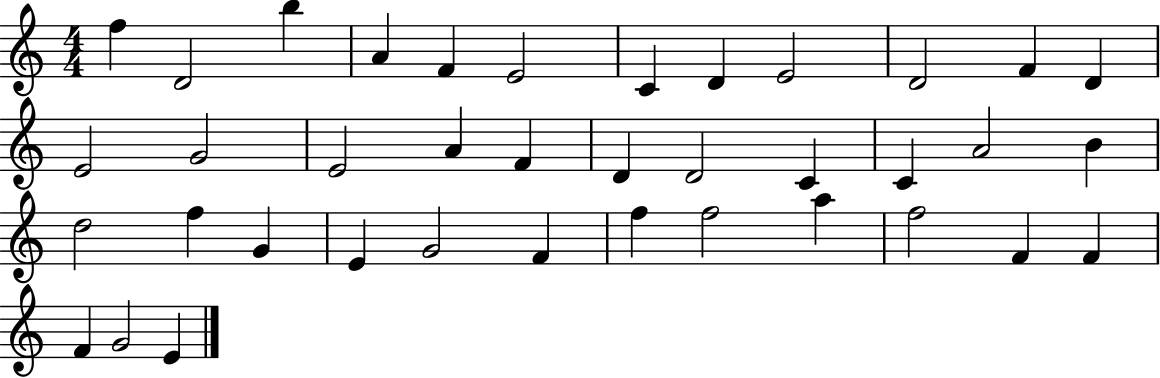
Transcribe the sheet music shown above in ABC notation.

X:1
T:
M:4/4
L:1/8
K:C
f2 D4 b2 | A2 F2 E4 | C2 D2 E4 | D4 F2 D2 |
E4 G4 | E4 A2 F2 | D2 D4 C2 | C2 A4 B2 |
d4 f2 G2 | E2 G4 F2 | f2 f4 a2 | f4 F2 F2 |
F2 G4 E2 |]